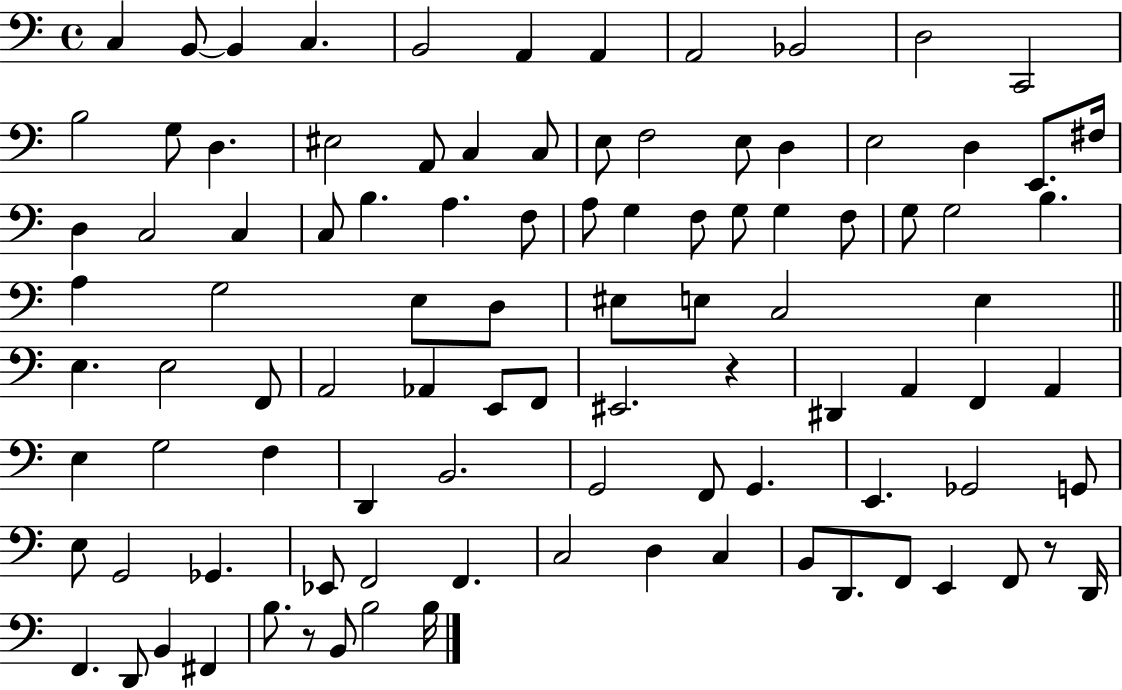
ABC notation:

X:1
T:
M:C
L:1/8
K:C clef=bass
C,2 B,,- B,,2 C,3 | B,,4 A,,2 A,,2 | A,,4 _B,,4 | D,4 C,,4 |
B,4 G, D,3 | ^E,4 A,, C,2 C, | E, F,4 E, D,2 | E,4 D,2 E,,3/2 ^F,/2 |
D,2 C,4 C,2 | C, B,3 A,3 F, | A, G,2 F, G, G,2 F, | G, G,4 B,3 |
A,2 G,4 E, D, | ^E, =E, C,4 =E,2 ||
K:C clef=bass
E,3 E,4 F,, | A,,4 _A,,2 E,, F,, | ^E,,6 z2 | ^D,,2 A,,2 F,,2 A,,2 |
E,2 G,4 F,2 | D,,2 B,,6 | G,,4 F,, G,,3 | E,,3 _G,,4 =G,, |
E, G,,4 _G,,3 | _E,, F,,4 F,,3 | C,4 D,2 C,2 | B,, D,,3/2 F,, E,,2 F,, z D,,/2 |
F,,3 D,, B,,2 ^F,,2 | B,3/2 z B,, B,4 B,/2 |]